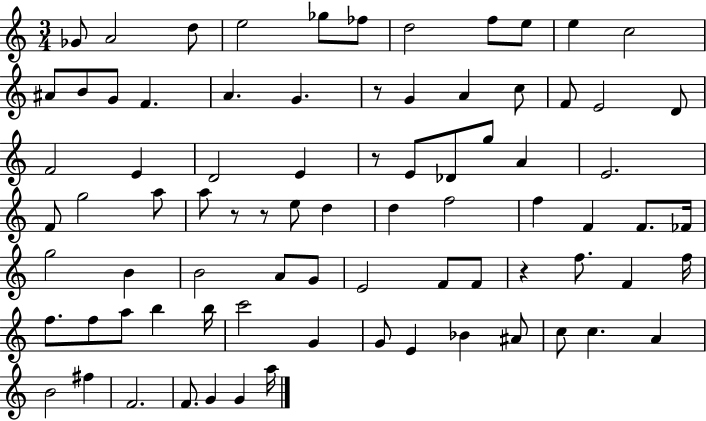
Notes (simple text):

Gb4/e A4/h D5/e E5/h Gb5/e Fb5/e D5/h F5/e E5/e E5/q C5/h A#4/e B4/e G4/e F4/q. A4/q. G4/q. R/e G4/q A4/q C5/e F4/e E4/h D4/e F4/h E4/q D4/h E4/q R/e E4/e Db4/e G5/e A4/q E4/h. F4/e G5/h A5/e A5/e R/e R/e E5/e D5/q D5/q F5/h F5/q F4/q F4/e. Fb4/s G5/h B4/q B4/h A4/e G4/e E4/h F4/e F4/e R/q F5/e. F4/q F5/s F5/e. F5/e A5/e B5/q B5/s C6/h G4/q G4/e E4/q Bb4/q A#4/e C5/e C5/q. A4/q B4/h F#5/q F4/h. F4/e. G4/q G4/q A5/s